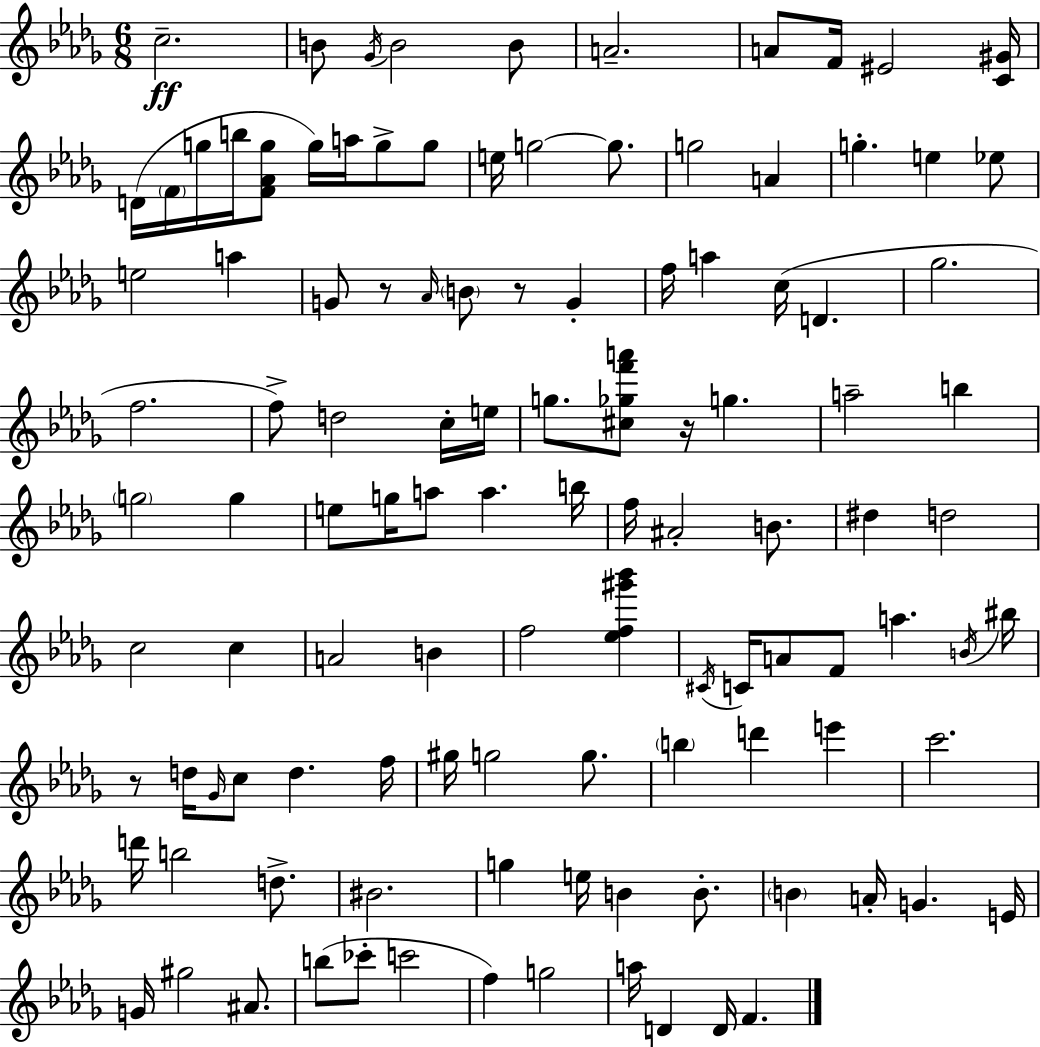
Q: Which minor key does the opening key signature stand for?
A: Bb minor